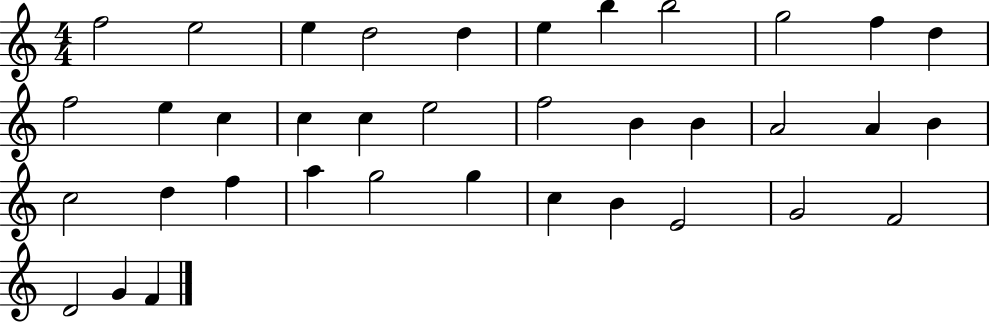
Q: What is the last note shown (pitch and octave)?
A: F4